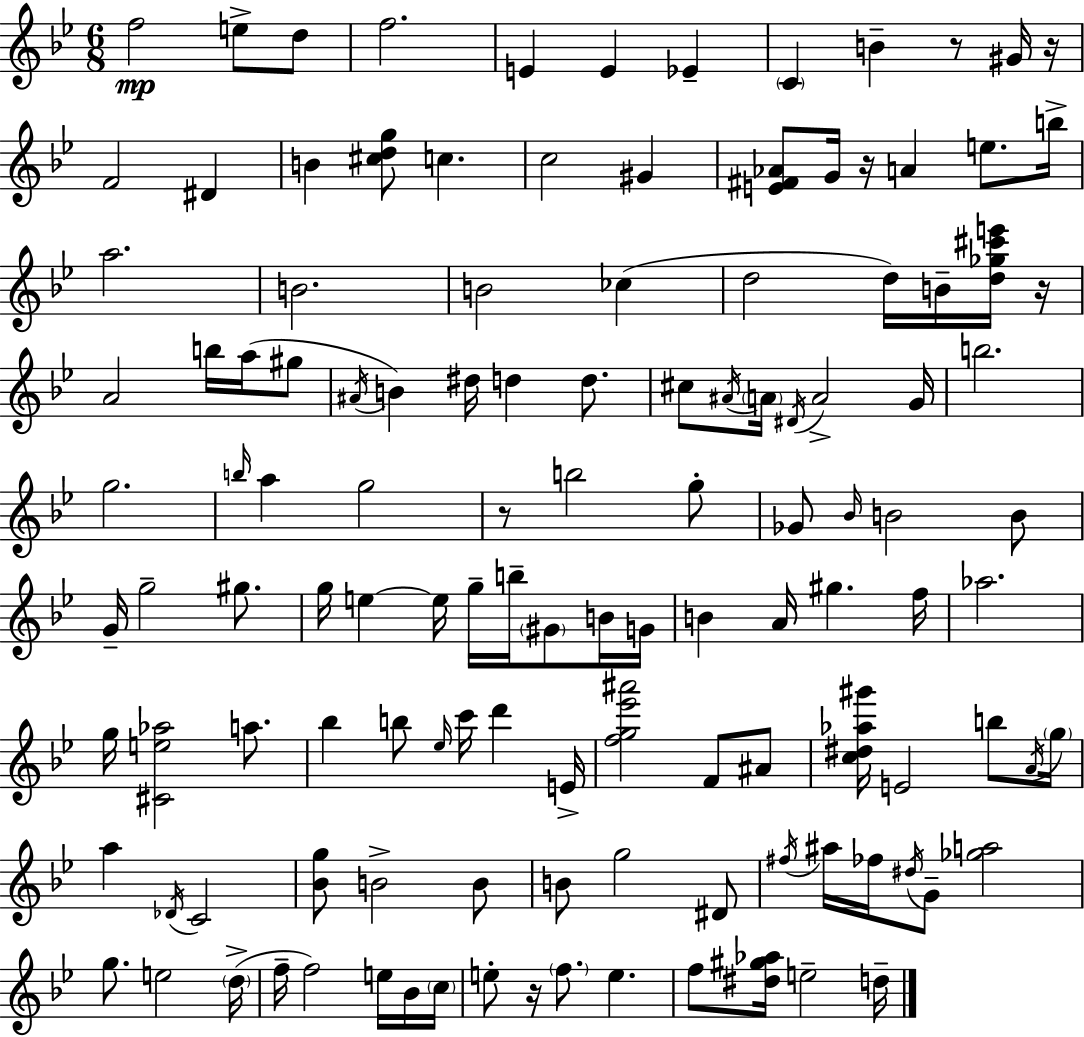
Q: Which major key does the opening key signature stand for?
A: Bb major